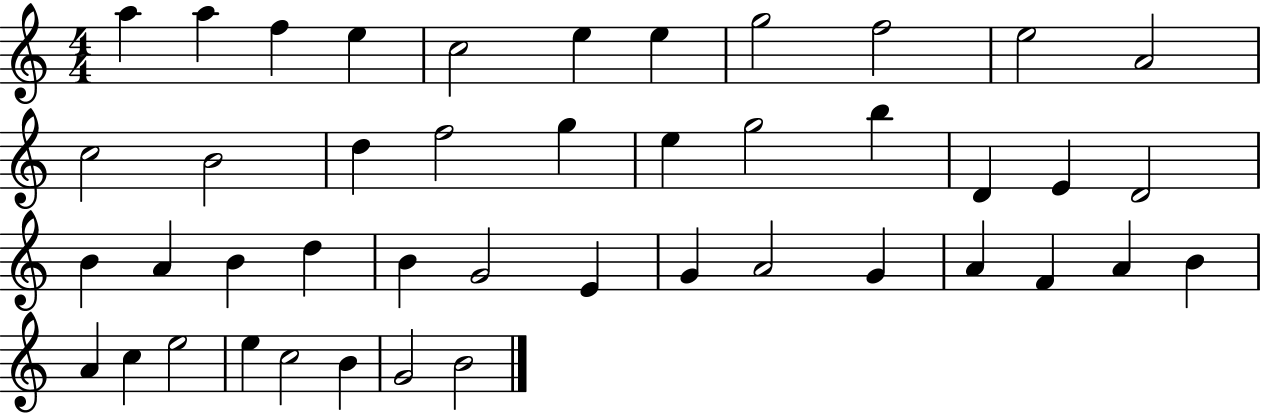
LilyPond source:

{
  \clef treble
  \numericTimeSignature
  \time 4/4
  \key c \major
  a''4 a''4 f''4 e''4 | c''2 e''4 e''4 | g''2 f''2 | e''2 a'2 | \break c''2 b'2 | d''4 f''2 g''4 | e''4 g''2 b''4 | d'4 e'4 d'2 | \break b'4 a'4 b'4 d''4 | b'4 g'2 e'4 | g'4 a'2 g'4 | a'4 f'4 a'4 b'4 | \break a'4 c''4 e''2 | e''4 c''2 b'4 | g'2 b'2 | \bar "|."
}